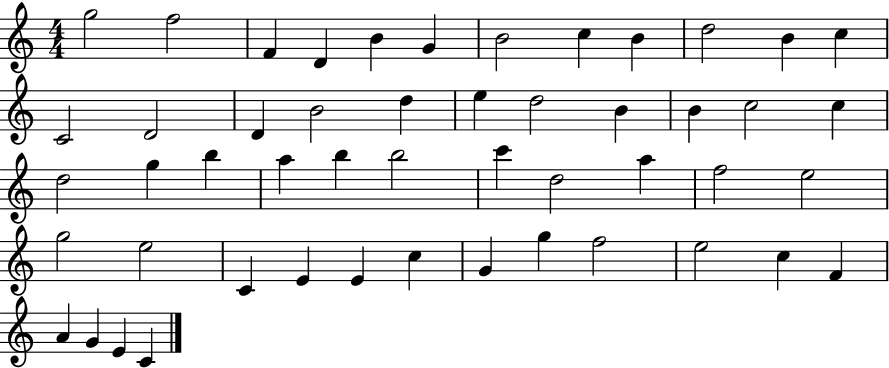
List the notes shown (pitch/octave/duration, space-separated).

G5/h F5/h F4/q D4/q B4/q G4/q B4/h C5/q B4/q D5/h B4/q C5/q C4/h D4/h D4/q B4/h D5/q E5/q D5/h B4/q B4/q C5/h C5/q D5/h G5/q B5/q A5/q B5/q B5/h C6/q D5/h A5/q F5/h E5/h G5/h E5/h C4/q E4/q E4/q C5/q G4/q G5/q F5/h E5/h C5/q F4/q A4/q G4/q E4/q C4/q